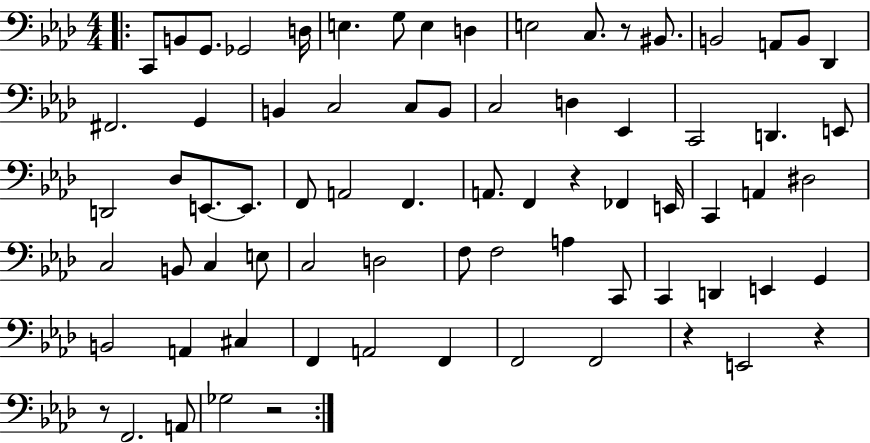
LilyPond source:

{
  \clef bass
  \numericTimeSignature
  \time 4/4
  \key aes \major
  \repeat volta 2 { \bar ".|:" c,8 b,8 g,8. ges,2 d16 | e4. g8 e4 d4 | e2 c8. r8 bis,8. | b,2 a,8 b,8 des,4 | \break fis,2. g,4 | b,4 c2 c8 b,8 | c2 d4 ees,4 | c,2 d,4. e,8 | \break d,2 des8 e,8.~ e,8. | f,8 a,2 f,4. | a,8. f,4 r4 fes,4 e,16 | c,4 a,4 dis2 | \break c2 b,8 c4 e8 | c2 d2 | f8 f2 a4 c,8 | c,4 d,4 e,4 g,4 | \break b,2 a,4 cis4 | f,4 a,2 f,4 | f,2 f,2 | r4 e,2 r4 | \break r8 f,2. a,8 | ges2 r2 | }
}